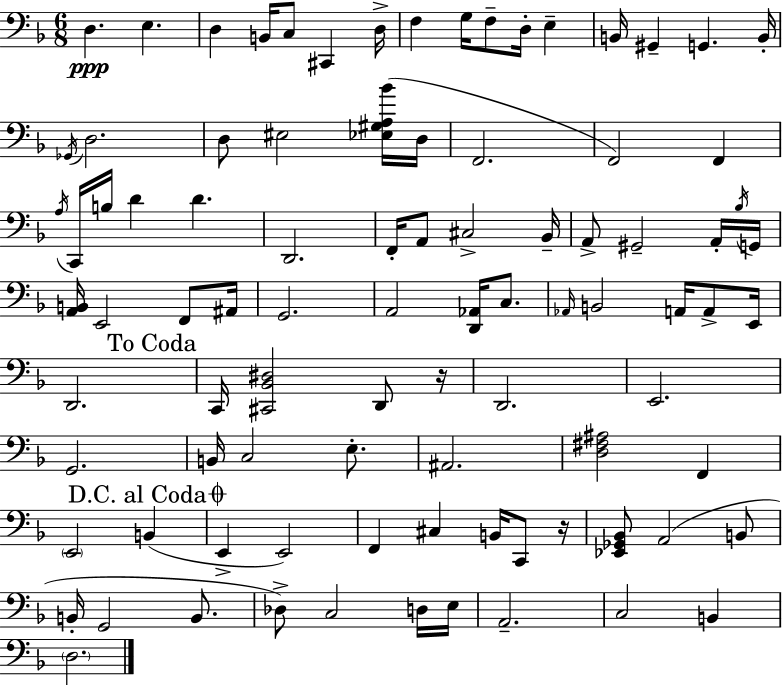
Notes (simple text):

D3/q. E3/q. D3/q B2/s C3/e C#2/q D3/s F3/q G3/s F3/e D3/s E3/q B2/s G#2/q G2/q. B2/s {Gb2/s} D3/h. D3/e E#3/h [Eb3,G#3,A3,Bb4]/s D3/s F2/h. F2/h F2/q {A3/s} C2/s B3/s D4/q D4/q. D2/h. F2/s A2/e C#3/h Bb2/s A2/e G#2/h A2/s {Bb3/s} G2/s [A2,B2]/s E2/h F2/e A#2/s G2/h. A2/h [D2,Ab2]/s C3/e. {Ab2/s} B2/h A2/s A2/e E2/s D2/h. C2/s [C#2,Bb2,D#3]/h D2/e R/s D2/h. E2/h. G2/h. B2/s C3/h E3/e. A#2/h. [D3,F#3,A#3]/h F2/q E2/h B2/q E2/q E2/h F2/q C#3/q B2/s C2/e R/s [Eb2,Gb2,Bb2]/e A2/h B2/e B2/s G2/h B2/e. Db3/e C3/h D3/s E3/s A2/h. C3/h B2/q D3/h.